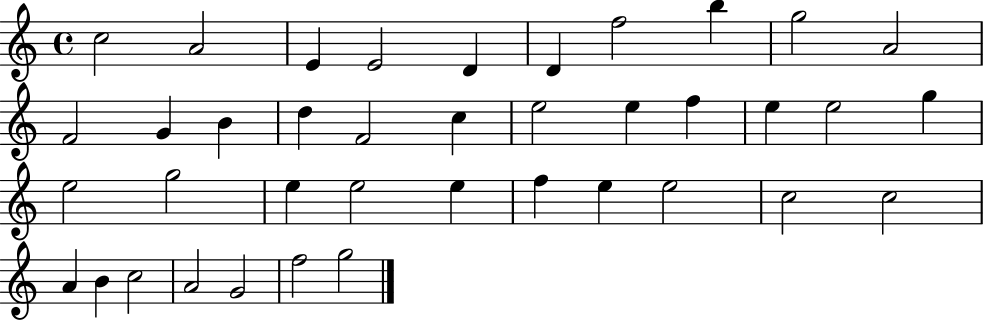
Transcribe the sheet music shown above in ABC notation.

X:1
T:
M:C
L:1/8
K:C
c4 A4 | E2 E4 D2 | D2 f4 b2 | g4 A4 |
F4 G2 B2 | d2 F4 c2 | e4 e2 f2 | e2 e4 g2 |
e4 g4 | e2 e4 e2 | f2 e2 e4 | c4 c4 |
A2 B2 c4 | A4 G4 | f4 g4 |]